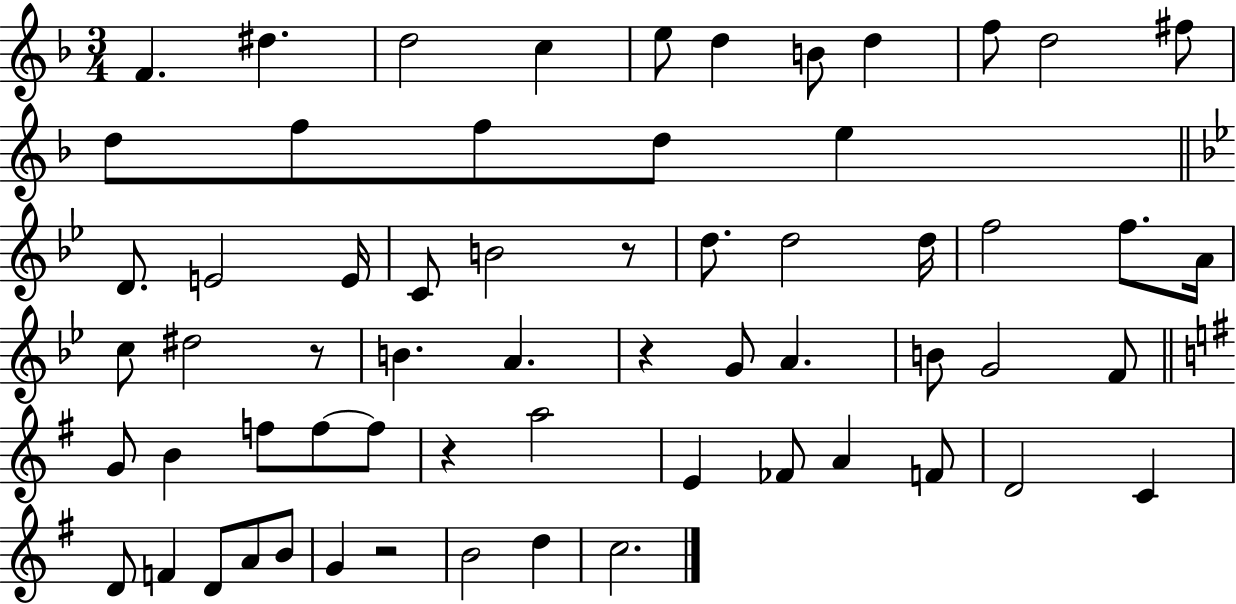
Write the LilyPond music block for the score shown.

{
  \clef treble
  \numericTimeSignature
  \time 3/4
  \key f \major
  f'4. dis''4. | d''2 c''4 | e''8 d''4 b'8 d''4 | f''8 d''2 fis''8 | \break d''8 f''8 f''8 d''8 e''4 | \bar "||" \break \key bes \major d'8. e'2 e'16 | c'8 b'2 r8 | d''8. d''2 d''16 | f''2 f''8. a'16 | \break c''8 dis''2 r8 | b'4. a'4. | r4 g'8 a'4. | b'8 g'2 f'8 | \break \bar "||" \break \key g \major g'8 b'4 f''8 f''8~ f''8 | r4 a''2 | e'4 fes'8 a'4 f'8 | d'2 c'4 | \break d'8 f'4 d'8 a'8 b'8 | g'4 r2 | b'2 d''4 | c''2. | \break \bar "|."
}